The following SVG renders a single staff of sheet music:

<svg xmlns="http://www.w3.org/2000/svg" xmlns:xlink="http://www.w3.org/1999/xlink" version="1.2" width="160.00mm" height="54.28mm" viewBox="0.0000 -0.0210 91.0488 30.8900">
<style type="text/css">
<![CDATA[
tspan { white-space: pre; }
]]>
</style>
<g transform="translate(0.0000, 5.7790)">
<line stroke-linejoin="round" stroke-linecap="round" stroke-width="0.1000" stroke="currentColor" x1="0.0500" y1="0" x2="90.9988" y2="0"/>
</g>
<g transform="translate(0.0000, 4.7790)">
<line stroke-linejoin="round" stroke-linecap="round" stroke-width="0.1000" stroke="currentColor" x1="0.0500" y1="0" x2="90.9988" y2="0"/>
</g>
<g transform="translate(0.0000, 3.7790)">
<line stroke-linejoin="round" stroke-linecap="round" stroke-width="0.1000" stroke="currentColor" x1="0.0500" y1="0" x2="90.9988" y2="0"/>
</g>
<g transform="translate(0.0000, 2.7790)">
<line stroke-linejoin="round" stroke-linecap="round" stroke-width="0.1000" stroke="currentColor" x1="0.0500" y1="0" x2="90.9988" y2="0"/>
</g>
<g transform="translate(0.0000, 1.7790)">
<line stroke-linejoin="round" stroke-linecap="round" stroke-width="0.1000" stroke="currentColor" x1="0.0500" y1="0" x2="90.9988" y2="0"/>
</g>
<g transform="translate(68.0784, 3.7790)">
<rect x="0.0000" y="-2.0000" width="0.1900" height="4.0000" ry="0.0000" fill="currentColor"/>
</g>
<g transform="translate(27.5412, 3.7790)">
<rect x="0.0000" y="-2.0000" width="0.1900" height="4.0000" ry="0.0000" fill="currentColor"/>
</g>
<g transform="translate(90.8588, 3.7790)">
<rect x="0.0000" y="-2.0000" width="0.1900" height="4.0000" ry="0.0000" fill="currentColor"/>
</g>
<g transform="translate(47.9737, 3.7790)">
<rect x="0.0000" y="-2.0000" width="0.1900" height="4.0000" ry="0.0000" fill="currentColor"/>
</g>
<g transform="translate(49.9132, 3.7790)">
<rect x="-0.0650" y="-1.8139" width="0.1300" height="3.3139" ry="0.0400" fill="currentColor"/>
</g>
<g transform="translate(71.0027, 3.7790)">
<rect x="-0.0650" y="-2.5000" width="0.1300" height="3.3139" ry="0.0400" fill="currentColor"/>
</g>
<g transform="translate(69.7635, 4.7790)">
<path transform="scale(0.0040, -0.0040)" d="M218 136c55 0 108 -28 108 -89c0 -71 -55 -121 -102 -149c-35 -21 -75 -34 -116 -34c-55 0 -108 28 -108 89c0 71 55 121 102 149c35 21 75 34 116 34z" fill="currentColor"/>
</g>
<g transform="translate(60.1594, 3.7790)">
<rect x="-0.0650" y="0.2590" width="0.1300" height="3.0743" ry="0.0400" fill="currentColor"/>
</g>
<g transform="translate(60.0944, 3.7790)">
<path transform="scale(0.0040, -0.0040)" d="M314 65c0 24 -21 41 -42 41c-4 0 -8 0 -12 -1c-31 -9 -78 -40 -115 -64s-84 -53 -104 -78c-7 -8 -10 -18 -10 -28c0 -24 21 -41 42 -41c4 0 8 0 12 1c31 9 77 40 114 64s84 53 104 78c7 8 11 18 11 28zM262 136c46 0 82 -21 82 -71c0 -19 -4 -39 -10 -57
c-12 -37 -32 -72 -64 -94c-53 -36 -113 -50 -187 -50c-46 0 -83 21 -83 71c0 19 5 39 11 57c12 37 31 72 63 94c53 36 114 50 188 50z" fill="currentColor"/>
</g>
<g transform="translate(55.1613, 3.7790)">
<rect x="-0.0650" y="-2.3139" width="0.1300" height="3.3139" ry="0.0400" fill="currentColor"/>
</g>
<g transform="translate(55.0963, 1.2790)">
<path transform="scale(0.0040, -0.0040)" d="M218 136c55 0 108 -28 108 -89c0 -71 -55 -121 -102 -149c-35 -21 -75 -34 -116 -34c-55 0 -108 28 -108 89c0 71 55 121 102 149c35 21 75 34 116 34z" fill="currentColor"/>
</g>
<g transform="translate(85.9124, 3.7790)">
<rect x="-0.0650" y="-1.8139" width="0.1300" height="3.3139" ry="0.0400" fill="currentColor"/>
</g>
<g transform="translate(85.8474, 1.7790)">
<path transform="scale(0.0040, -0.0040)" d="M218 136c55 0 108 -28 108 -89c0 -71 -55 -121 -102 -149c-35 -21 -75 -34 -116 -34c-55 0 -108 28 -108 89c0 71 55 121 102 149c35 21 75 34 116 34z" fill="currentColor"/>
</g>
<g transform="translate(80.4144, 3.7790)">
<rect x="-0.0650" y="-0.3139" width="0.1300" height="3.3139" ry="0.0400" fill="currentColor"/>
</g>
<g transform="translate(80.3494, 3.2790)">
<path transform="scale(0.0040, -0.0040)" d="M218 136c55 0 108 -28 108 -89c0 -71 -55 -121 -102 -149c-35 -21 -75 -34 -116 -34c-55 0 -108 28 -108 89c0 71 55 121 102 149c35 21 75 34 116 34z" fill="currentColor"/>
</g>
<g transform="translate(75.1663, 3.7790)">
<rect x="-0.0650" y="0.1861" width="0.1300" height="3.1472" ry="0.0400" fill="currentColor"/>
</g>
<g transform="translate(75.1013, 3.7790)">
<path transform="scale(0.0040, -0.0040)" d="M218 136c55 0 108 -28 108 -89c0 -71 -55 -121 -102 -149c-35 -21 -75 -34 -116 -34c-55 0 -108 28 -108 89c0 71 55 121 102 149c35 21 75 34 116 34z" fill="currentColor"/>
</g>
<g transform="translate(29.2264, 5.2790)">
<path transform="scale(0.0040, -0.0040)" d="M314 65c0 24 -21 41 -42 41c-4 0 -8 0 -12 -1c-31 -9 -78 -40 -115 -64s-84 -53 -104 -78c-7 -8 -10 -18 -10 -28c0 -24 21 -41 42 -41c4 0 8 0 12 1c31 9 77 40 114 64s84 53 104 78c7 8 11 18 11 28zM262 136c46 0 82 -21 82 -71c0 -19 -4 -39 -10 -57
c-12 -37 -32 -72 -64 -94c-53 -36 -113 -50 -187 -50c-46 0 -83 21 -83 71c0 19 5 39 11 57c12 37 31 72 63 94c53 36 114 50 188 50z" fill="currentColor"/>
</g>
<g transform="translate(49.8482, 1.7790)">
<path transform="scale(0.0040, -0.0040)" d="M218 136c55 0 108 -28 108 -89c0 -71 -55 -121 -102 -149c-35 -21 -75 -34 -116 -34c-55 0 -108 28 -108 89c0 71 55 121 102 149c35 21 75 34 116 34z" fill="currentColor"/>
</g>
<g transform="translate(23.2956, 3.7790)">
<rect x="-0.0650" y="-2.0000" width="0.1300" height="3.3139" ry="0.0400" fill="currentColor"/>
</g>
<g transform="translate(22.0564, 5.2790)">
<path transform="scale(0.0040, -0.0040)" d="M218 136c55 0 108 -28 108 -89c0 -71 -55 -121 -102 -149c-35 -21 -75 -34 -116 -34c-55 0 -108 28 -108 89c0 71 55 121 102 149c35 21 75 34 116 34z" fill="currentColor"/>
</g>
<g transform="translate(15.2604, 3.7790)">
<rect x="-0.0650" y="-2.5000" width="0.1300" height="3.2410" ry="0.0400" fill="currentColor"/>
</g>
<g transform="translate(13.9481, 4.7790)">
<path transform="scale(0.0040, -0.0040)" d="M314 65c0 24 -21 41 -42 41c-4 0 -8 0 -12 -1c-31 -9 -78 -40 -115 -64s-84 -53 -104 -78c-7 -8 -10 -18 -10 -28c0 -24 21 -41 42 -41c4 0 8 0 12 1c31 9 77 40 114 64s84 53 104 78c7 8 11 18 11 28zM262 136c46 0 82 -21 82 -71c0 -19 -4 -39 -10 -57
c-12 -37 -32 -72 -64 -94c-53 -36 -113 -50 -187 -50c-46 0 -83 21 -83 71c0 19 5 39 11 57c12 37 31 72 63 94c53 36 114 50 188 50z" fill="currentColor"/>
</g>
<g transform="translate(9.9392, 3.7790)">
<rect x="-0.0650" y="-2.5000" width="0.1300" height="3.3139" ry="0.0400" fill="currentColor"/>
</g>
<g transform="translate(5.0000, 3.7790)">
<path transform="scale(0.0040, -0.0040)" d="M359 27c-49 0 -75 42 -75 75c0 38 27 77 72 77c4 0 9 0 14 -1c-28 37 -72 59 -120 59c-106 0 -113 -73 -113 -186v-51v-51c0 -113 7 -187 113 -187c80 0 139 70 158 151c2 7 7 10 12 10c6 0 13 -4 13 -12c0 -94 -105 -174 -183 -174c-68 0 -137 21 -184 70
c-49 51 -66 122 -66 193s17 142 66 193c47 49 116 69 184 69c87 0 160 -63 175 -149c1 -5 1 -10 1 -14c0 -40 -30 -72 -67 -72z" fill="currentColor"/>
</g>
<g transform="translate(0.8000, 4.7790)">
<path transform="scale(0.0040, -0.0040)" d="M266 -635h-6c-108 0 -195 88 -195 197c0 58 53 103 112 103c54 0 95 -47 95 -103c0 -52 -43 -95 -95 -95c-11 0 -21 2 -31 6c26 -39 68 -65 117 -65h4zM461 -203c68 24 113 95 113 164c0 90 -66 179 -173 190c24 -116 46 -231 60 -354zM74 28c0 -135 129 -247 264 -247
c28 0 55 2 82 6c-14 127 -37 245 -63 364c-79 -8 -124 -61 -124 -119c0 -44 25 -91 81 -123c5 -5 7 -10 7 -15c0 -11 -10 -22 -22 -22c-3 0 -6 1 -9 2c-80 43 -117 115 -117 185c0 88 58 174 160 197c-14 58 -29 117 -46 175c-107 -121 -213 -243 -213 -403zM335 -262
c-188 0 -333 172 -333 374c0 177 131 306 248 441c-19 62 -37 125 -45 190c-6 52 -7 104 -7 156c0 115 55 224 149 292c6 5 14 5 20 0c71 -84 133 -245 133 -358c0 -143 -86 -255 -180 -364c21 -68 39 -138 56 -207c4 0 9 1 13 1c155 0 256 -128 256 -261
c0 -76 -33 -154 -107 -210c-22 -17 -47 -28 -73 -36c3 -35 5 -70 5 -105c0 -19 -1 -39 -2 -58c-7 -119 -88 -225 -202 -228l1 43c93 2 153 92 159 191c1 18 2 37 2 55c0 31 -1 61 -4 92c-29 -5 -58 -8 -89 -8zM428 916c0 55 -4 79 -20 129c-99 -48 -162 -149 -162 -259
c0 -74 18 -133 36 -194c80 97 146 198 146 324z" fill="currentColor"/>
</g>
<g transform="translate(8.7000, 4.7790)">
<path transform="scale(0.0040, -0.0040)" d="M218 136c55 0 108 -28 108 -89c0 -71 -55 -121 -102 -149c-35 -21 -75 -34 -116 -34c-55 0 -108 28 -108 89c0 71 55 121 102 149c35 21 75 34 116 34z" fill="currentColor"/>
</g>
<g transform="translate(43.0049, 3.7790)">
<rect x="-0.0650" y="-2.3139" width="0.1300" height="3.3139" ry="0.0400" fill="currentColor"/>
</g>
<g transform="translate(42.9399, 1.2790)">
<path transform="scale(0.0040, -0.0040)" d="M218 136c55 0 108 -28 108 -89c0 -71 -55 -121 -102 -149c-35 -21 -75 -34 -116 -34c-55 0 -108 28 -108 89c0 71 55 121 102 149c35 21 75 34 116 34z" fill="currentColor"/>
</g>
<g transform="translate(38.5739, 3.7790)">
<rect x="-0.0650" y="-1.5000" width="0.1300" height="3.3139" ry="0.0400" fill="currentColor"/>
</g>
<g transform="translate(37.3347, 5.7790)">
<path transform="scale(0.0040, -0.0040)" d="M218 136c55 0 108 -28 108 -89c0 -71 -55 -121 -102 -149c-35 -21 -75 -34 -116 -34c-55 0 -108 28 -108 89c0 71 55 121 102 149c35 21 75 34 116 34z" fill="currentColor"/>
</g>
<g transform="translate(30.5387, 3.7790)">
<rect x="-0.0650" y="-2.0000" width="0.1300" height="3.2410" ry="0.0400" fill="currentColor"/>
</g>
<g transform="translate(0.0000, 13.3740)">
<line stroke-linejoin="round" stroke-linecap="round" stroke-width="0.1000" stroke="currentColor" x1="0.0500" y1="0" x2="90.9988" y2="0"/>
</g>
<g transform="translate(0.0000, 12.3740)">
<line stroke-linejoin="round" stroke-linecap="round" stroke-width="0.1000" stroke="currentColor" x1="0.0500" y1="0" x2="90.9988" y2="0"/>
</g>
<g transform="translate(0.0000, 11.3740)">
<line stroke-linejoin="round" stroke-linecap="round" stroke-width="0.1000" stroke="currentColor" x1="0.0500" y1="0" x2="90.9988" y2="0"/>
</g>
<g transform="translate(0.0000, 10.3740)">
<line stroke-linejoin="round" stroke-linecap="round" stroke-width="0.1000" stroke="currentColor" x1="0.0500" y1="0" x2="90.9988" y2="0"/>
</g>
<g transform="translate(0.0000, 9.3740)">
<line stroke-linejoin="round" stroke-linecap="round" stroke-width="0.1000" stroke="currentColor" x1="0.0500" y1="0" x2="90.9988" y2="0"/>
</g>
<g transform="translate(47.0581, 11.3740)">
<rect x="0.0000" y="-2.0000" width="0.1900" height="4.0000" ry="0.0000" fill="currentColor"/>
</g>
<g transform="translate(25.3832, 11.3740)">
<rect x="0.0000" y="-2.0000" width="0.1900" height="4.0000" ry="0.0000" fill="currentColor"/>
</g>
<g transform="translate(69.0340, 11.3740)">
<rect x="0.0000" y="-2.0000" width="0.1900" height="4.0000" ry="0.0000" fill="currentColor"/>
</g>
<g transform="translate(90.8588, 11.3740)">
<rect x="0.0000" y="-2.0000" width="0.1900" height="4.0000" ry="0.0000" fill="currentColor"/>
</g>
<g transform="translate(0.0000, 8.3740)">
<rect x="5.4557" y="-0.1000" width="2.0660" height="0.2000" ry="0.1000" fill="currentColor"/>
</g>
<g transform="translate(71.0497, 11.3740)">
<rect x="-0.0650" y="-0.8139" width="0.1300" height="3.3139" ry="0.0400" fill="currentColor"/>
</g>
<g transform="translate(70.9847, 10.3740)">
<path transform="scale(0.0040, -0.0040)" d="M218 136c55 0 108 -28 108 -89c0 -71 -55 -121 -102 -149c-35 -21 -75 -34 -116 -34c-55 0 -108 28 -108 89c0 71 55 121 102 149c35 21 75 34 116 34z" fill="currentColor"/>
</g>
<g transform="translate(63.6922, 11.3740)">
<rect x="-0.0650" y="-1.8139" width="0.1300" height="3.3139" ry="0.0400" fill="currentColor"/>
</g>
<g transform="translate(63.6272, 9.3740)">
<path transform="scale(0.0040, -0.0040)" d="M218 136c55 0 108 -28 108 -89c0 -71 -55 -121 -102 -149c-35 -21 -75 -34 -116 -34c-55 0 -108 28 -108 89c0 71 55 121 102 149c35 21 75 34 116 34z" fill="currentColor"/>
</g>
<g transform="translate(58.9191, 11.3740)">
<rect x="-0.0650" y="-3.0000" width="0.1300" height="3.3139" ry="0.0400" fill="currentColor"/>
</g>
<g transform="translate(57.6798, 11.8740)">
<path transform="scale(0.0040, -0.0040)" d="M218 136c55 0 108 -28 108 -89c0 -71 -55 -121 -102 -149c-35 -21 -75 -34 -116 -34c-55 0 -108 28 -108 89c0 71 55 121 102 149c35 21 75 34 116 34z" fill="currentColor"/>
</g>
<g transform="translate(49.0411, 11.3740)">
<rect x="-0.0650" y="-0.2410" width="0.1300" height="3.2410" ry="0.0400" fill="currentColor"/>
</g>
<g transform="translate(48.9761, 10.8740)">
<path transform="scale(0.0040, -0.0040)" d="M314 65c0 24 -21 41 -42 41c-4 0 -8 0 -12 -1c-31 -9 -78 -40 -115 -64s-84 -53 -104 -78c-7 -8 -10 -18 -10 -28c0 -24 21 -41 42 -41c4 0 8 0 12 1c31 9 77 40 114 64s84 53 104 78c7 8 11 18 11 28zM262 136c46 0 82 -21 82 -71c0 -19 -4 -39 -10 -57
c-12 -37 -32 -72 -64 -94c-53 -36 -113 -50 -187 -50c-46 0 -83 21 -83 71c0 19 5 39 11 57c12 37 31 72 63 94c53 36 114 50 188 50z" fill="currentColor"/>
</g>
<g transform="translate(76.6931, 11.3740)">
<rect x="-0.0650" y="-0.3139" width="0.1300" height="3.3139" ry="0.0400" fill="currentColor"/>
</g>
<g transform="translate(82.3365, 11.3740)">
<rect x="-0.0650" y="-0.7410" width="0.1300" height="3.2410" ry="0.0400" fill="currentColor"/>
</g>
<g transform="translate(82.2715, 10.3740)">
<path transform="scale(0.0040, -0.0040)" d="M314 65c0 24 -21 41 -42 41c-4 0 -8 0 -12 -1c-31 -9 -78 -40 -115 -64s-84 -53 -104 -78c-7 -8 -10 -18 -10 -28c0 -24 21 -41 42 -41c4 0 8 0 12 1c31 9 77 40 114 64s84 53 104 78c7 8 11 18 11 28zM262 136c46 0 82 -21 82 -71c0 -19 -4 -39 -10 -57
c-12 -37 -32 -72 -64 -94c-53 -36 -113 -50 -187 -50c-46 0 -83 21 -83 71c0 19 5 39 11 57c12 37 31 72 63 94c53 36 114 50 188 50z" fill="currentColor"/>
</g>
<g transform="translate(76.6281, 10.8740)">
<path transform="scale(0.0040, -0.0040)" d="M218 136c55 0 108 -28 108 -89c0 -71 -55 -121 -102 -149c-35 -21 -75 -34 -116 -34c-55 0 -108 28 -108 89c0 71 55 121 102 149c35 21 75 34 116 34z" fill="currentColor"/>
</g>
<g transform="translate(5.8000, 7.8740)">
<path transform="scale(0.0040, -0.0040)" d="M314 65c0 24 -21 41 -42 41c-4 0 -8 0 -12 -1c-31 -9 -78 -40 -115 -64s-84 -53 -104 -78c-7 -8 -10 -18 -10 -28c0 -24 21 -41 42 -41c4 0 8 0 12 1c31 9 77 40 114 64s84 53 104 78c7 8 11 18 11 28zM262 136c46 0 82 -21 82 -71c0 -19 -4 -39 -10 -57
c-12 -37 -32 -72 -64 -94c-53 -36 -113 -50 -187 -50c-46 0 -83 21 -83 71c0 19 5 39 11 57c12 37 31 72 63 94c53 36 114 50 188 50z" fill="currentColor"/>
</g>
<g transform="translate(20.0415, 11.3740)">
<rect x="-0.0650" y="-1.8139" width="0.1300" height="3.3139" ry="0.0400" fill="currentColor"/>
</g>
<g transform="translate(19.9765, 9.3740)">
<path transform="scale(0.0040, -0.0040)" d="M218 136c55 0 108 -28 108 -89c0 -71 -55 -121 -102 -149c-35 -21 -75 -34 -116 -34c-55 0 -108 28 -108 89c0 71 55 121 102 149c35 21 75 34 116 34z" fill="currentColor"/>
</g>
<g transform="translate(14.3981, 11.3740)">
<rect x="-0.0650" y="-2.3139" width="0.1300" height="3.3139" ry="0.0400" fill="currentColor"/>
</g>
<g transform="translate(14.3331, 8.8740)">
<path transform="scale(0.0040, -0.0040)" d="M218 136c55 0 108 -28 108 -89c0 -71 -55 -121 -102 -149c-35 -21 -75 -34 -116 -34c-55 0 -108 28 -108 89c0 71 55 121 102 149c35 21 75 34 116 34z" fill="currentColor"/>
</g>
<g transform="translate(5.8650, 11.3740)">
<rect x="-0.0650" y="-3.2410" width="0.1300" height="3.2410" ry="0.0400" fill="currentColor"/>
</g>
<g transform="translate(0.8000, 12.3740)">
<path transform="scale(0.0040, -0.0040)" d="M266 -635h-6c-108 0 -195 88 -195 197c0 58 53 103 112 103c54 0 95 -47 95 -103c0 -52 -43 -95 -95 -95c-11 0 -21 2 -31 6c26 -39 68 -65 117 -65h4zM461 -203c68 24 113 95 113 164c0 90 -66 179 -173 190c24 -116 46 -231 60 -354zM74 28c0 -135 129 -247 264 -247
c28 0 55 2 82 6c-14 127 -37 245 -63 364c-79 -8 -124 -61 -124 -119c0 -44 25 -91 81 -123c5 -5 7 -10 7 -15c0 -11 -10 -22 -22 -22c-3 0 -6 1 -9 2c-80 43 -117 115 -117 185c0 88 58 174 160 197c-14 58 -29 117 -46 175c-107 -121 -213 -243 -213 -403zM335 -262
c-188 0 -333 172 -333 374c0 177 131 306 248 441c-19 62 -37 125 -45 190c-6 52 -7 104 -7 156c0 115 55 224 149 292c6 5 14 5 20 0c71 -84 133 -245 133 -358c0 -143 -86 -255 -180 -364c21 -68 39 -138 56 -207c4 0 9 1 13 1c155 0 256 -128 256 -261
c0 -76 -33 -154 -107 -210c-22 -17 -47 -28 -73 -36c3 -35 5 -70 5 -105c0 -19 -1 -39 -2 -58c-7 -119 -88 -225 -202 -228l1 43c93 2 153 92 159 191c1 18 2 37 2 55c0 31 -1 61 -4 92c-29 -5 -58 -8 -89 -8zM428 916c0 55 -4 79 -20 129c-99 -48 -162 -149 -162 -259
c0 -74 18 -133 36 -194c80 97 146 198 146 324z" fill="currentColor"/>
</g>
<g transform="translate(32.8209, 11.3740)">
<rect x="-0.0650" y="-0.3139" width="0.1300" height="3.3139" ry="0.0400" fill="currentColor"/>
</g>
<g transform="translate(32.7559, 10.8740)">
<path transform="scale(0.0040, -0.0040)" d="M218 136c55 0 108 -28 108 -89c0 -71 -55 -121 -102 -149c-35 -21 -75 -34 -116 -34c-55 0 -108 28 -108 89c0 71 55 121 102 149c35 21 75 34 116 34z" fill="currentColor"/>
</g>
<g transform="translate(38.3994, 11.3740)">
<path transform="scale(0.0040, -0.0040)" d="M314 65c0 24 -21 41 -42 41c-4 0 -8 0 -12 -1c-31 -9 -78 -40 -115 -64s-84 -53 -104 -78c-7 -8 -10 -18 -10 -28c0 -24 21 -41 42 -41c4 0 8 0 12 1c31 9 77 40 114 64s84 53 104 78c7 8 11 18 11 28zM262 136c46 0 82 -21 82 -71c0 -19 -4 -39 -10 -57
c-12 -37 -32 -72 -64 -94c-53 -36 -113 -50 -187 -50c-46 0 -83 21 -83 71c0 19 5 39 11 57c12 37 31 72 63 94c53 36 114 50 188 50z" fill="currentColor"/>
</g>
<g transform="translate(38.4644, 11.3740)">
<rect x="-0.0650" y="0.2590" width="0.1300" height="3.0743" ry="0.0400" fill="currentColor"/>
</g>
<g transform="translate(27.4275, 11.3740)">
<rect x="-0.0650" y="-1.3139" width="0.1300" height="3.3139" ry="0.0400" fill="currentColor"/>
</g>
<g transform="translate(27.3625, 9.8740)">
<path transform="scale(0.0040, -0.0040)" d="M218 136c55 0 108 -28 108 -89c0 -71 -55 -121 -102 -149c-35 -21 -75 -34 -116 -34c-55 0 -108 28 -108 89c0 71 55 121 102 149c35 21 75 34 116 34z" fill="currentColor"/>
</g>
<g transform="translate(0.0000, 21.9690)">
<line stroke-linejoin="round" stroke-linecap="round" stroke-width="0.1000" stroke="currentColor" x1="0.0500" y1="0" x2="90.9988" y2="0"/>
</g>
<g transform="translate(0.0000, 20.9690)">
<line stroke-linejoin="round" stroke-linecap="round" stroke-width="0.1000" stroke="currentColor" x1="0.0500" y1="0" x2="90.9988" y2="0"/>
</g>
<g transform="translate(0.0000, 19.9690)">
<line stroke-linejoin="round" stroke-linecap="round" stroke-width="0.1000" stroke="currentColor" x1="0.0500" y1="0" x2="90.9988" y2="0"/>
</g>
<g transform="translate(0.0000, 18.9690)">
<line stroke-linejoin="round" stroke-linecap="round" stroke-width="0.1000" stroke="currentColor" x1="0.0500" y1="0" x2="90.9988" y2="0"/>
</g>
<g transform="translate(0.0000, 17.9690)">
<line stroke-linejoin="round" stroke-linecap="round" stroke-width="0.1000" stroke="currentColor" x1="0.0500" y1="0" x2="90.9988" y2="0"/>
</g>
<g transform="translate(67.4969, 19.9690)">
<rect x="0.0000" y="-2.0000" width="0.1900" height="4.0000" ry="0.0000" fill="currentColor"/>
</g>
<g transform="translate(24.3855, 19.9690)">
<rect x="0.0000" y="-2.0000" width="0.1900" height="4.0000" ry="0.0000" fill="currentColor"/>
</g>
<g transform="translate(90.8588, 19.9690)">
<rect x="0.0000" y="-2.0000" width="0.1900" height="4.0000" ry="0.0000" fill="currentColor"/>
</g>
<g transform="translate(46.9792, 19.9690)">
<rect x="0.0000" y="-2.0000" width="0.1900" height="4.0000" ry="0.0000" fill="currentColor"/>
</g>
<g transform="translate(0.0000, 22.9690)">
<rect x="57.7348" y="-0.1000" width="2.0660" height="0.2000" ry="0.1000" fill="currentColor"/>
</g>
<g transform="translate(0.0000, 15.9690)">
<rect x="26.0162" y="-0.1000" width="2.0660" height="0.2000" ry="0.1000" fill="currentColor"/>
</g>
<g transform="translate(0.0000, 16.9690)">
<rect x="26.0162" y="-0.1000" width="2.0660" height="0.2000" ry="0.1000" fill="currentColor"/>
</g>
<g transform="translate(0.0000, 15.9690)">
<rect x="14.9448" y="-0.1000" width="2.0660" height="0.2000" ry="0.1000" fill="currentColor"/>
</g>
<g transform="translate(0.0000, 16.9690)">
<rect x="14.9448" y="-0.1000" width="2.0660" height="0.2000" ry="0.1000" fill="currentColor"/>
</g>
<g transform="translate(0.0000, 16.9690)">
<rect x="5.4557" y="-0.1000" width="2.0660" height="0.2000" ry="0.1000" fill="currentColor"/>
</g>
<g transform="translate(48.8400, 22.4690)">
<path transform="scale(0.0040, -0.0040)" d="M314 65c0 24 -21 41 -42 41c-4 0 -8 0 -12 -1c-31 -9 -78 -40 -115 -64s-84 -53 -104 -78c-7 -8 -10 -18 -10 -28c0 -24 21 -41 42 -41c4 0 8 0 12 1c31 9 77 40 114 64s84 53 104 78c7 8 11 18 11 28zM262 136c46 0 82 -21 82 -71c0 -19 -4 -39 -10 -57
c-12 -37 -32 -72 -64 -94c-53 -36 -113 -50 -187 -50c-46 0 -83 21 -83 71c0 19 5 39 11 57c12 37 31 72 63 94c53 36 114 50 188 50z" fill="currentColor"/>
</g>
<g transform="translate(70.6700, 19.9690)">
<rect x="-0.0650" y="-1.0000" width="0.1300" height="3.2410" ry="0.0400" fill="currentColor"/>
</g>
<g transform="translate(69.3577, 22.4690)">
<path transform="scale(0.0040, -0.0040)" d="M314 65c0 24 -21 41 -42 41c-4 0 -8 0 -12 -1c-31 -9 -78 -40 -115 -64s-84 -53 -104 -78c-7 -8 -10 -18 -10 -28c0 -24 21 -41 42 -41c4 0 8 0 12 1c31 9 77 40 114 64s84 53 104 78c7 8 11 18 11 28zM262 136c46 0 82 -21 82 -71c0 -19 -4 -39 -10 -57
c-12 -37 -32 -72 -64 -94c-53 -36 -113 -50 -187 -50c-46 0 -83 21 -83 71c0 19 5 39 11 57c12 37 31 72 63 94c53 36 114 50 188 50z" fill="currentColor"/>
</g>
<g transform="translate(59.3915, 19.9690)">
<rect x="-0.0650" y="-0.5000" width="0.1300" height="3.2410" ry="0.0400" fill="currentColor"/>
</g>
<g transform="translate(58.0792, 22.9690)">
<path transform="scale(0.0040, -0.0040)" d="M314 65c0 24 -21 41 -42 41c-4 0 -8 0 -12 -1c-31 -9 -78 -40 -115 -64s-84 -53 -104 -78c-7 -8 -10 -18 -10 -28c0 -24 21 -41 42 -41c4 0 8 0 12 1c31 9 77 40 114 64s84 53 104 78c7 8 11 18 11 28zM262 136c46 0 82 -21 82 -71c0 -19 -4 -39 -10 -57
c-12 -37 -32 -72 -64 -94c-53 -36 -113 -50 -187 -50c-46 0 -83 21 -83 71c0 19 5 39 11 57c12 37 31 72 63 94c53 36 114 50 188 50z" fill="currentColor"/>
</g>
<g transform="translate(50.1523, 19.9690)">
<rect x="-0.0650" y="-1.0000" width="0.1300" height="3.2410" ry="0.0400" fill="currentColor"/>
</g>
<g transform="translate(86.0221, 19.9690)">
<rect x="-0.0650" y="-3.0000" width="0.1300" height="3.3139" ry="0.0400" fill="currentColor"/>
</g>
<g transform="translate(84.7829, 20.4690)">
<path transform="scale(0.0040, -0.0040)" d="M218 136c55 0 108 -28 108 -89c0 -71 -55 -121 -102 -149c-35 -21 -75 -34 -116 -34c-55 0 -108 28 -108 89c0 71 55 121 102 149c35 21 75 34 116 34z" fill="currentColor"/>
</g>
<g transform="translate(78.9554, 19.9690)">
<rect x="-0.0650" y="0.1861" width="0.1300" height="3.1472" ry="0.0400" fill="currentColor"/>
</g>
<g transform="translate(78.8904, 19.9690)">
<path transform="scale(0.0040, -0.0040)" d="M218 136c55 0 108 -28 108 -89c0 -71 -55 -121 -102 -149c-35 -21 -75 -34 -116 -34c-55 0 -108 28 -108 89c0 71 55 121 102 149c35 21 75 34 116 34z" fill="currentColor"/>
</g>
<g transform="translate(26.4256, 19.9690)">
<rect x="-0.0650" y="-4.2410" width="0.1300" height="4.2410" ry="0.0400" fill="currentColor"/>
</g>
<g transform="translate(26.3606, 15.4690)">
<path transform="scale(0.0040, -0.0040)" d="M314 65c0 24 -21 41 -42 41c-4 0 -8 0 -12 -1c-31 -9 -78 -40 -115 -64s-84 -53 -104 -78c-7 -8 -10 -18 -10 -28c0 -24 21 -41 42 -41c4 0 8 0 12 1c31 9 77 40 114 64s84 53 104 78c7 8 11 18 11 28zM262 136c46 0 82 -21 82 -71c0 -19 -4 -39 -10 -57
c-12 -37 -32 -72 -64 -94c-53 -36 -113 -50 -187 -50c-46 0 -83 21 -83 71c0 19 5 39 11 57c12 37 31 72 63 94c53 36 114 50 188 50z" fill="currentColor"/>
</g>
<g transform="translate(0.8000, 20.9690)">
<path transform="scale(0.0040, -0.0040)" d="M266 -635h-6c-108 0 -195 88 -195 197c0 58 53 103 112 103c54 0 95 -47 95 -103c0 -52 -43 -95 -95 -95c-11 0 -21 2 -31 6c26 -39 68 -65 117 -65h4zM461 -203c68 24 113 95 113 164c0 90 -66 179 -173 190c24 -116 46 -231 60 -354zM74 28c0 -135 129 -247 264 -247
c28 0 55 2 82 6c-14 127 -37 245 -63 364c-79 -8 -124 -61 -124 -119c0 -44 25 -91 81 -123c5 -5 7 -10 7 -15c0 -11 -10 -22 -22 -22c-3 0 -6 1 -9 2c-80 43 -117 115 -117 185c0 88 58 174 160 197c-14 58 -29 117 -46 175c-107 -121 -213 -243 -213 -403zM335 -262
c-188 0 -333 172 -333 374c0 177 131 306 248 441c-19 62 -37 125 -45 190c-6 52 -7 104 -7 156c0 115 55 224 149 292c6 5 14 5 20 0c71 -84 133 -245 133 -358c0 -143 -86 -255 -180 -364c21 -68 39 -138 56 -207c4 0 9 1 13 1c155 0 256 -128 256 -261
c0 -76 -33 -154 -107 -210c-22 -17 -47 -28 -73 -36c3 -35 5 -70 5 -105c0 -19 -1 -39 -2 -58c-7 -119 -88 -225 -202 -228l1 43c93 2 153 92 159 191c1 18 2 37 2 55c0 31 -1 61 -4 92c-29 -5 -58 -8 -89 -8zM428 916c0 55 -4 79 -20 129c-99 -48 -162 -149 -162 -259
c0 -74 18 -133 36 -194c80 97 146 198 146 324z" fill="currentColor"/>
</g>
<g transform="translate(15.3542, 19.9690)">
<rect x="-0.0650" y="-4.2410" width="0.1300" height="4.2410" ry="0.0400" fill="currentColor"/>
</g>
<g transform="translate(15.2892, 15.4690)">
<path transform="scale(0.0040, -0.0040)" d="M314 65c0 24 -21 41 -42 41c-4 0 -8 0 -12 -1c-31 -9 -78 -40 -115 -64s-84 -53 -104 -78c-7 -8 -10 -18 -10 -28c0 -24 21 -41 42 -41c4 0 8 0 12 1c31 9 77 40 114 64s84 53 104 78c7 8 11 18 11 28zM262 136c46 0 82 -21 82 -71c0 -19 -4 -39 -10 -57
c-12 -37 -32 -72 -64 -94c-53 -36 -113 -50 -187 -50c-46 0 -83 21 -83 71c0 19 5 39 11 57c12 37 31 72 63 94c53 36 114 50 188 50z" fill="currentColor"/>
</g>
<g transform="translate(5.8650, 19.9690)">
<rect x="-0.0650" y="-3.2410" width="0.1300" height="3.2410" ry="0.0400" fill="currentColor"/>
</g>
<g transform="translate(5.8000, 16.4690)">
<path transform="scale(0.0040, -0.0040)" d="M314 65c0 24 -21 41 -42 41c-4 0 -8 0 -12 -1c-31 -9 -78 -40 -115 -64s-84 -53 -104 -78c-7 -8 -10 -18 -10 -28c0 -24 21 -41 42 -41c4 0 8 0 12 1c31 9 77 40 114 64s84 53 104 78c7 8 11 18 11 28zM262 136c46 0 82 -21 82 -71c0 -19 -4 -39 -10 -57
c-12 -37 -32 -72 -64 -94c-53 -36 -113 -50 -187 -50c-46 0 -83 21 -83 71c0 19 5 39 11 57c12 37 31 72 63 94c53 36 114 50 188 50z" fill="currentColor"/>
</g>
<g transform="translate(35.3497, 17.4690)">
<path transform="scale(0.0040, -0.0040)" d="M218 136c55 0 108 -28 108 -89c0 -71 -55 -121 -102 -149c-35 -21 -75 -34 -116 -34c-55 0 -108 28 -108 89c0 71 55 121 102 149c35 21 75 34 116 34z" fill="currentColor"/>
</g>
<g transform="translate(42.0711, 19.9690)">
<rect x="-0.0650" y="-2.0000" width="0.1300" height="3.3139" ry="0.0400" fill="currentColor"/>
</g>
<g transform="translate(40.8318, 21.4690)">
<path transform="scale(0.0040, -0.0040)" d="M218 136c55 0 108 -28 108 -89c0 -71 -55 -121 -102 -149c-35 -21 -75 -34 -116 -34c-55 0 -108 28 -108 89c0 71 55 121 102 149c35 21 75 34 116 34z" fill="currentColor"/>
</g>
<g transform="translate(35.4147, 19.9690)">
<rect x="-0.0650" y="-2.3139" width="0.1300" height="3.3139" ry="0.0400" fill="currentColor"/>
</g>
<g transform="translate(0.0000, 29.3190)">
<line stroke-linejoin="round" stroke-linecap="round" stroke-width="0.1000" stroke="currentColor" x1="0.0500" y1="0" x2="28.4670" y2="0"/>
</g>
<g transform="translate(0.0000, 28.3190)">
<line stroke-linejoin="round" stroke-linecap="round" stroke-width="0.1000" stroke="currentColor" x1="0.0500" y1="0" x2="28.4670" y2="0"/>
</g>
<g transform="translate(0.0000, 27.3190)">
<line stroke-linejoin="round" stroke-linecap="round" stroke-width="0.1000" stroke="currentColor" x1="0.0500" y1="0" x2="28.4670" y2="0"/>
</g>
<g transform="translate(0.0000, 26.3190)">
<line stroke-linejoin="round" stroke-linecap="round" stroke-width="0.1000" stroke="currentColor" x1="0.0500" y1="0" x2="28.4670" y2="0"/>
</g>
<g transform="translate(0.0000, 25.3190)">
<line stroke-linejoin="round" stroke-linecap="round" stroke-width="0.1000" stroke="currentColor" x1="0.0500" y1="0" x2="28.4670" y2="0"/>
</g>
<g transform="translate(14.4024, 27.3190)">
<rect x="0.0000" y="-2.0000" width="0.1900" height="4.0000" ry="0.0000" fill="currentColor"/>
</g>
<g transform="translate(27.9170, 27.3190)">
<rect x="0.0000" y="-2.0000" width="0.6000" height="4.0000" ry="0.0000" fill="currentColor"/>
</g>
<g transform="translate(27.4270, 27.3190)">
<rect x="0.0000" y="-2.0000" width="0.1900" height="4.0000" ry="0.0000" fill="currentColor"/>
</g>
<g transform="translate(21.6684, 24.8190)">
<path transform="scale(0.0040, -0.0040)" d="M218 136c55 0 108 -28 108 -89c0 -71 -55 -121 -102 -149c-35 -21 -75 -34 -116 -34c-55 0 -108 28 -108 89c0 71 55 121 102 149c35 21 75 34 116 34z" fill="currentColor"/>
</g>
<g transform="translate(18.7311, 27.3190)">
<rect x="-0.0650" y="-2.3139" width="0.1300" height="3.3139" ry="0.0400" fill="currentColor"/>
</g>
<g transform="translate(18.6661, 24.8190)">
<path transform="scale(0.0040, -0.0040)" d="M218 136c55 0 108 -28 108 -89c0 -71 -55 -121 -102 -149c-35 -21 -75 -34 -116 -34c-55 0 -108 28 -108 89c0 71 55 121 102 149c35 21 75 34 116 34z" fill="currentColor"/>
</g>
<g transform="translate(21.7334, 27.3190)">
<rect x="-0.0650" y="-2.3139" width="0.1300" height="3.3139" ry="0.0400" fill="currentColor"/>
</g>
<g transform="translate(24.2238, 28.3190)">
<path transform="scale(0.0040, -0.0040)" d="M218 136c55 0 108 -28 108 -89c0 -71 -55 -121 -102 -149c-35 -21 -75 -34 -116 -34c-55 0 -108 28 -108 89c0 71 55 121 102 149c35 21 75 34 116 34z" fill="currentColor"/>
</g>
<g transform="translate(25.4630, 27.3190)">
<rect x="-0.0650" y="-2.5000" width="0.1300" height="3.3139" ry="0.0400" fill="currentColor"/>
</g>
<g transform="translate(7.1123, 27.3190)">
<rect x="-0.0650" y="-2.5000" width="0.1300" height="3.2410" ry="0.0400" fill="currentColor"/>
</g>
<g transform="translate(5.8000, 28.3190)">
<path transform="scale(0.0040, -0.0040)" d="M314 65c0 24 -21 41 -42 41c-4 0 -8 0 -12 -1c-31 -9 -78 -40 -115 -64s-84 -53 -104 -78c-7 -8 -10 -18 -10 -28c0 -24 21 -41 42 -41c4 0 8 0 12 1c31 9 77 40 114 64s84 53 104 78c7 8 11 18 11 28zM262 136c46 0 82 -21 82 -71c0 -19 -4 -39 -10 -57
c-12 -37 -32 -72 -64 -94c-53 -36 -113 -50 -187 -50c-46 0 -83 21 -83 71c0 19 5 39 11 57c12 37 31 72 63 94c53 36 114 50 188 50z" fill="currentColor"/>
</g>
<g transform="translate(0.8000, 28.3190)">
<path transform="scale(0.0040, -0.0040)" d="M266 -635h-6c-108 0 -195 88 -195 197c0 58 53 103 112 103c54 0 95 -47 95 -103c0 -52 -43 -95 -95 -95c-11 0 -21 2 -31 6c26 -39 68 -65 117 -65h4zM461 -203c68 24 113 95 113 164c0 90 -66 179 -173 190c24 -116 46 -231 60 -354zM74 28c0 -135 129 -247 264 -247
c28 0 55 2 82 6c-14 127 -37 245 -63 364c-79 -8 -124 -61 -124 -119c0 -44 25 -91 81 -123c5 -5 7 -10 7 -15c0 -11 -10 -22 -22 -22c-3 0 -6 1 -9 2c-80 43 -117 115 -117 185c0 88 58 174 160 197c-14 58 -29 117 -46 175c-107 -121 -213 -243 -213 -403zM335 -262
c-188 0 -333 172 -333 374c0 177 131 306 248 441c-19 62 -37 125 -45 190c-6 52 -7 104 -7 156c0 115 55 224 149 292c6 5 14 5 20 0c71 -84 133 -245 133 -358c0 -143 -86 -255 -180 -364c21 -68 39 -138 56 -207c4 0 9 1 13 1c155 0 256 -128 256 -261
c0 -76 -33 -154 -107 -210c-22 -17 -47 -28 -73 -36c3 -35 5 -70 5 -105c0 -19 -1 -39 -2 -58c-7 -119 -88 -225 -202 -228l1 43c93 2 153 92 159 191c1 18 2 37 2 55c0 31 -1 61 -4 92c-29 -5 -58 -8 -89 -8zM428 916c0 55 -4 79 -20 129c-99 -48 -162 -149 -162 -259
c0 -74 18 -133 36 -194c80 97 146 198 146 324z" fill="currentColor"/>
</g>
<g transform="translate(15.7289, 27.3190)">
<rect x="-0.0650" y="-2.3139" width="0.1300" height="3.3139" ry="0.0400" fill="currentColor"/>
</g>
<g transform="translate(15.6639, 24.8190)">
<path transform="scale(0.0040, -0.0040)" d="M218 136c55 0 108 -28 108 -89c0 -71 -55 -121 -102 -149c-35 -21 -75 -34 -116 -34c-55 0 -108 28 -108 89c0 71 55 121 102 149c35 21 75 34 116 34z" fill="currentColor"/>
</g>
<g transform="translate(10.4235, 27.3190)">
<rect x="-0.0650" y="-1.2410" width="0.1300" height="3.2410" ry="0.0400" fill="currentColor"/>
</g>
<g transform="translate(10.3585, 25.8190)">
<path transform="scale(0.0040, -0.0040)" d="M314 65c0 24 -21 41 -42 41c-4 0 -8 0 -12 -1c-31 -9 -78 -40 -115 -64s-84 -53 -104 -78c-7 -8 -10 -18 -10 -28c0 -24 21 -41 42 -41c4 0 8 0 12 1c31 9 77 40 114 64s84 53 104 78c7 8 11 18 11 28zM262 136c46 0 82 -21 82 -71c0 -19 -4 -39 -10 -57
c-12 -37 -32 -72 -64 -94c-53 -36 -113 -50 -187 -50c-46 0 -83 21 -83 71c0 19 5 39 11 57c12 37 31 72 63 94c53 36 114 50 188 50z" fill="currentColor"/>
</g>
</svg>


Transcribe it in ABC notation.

X:1
T:
M:C
L:1/8
K:C
G2 G4 F2 | F4 E2 g2 | f2 g2 B4 | G2 B2 c2 f2 |
b4 g2 f2 | e2 c2 B4 | c4 A2 f2 | d2 c2 d4 |
b4 d'4 | d'4 g2 F2 | D4 C4 | D4 B2 A2 |
G4 e4 | g2 g2 g2 G2 |]